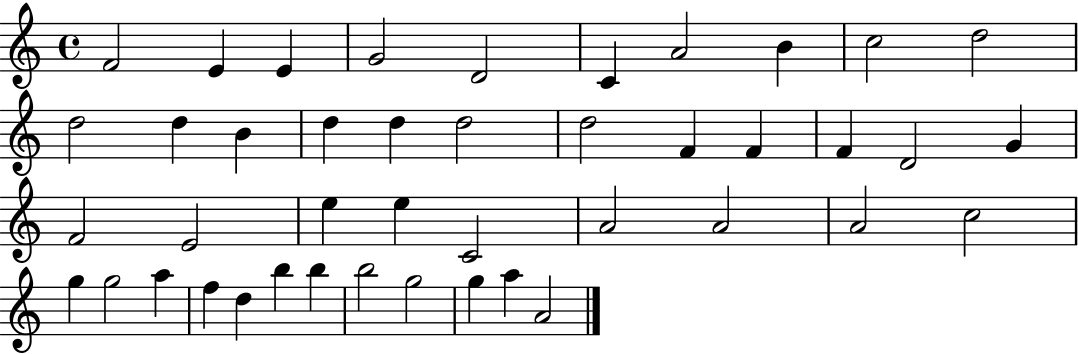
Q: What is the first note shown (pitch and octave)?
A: F4